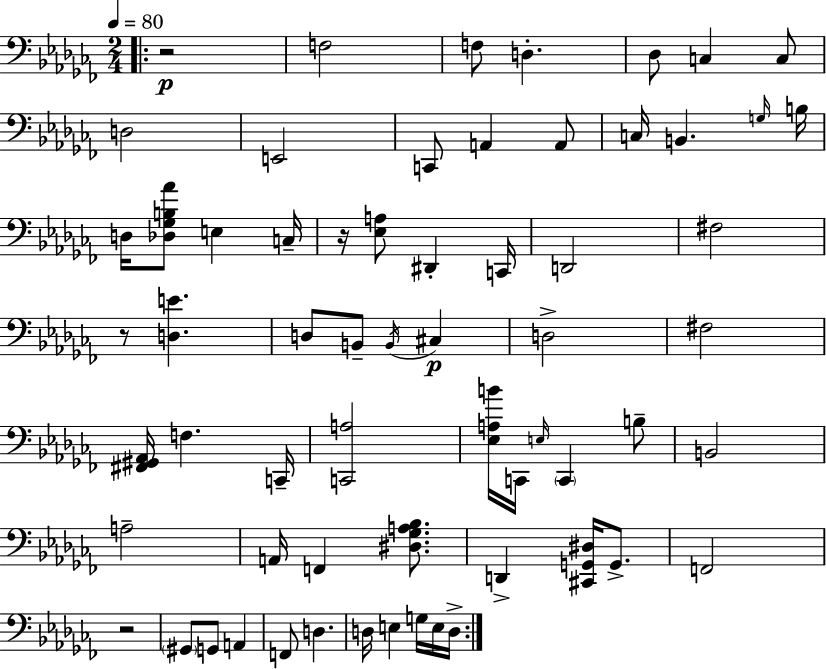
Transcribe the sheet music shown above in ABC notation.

X:1
T:
M:2/4
L:1/8
Q:1/4=80
K:Abm clef=bass
|: !p!z4 | =F,4 | =F, .=D,3 | D, =C,2 =C, |
=D,4 | =E,,4 | =C,, =A,,2 =A,, | =C,/2 =B,,3 {=G,/2} =B,/2 |
=D,/2 [_D,G,=B,A] =E,2 !tenuto!=C,/2 | z/2 [E,=A,] .^D,,2 =C,,/2 | =D,,4 | ^F,4 |
z [=D,=E]3 | =D, !tenuto!=B,, {/=B,,/2} !p!^C,2 | !accent!=D,4 | ^F,4 |
[^F,,^G,,A,,]/2 =F,3 !tenuto!=C,,/2 | [=C,,=A,]4 | [E,=A,=B]/2 =C,,/2 {=E,/2} =C,,2 !tenuto!=B, | =B,,4 |
!tenuto!=A,4 | =A,,/2 =F,,2 [^D,G,=A,B,]3/2 | !accent!=D,,2 [^C,,=G,,^D,]/2 !accent!=G,,3/2 | =F,,4 |
z4 | ^G,, =G,, =A,,2 | =F,, =D,3 | =D,/2 =E,2 =G,/2 =E,/2 !accent!=D,/2 :|